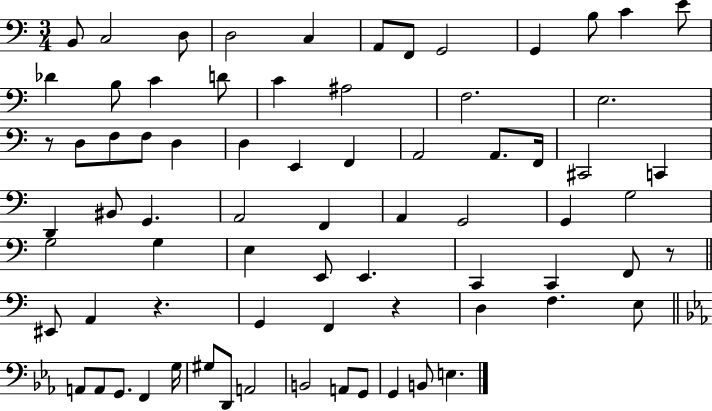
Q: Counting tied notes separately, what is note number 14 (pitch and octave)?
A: B3